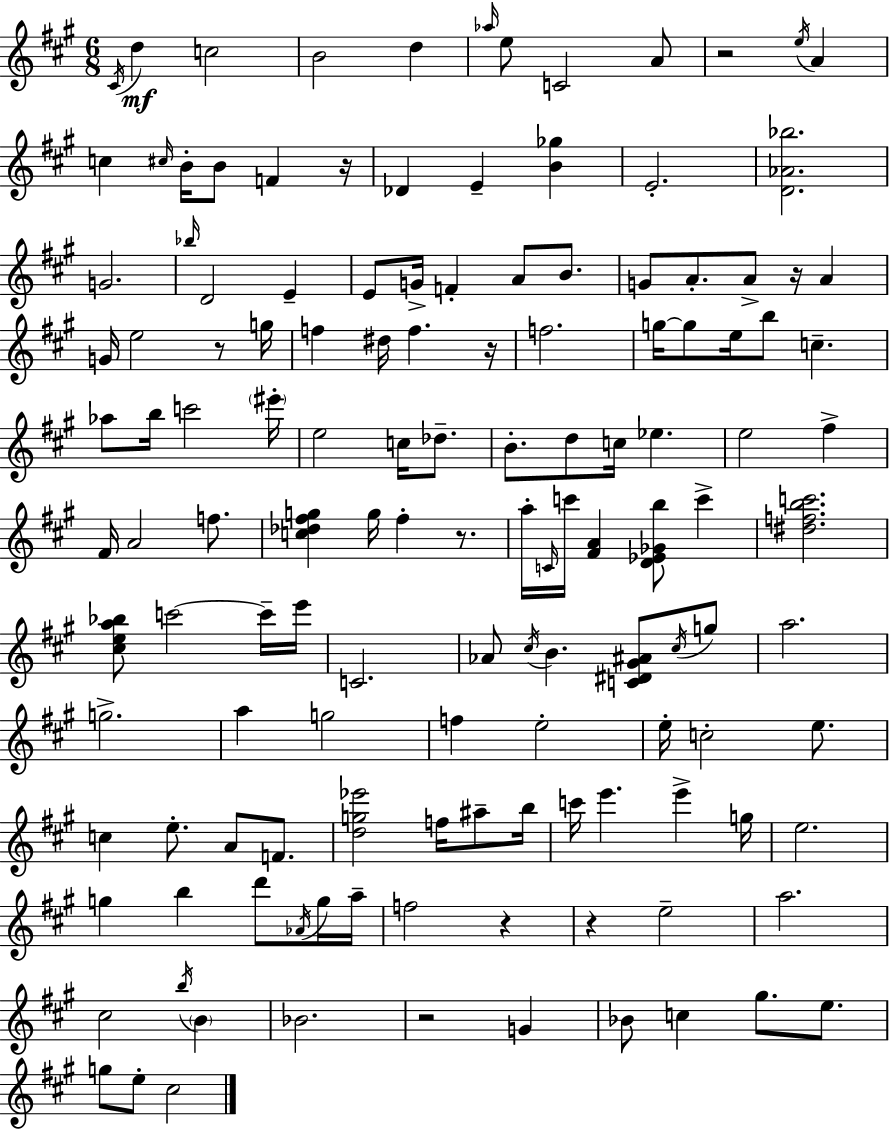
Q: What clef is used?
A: treble